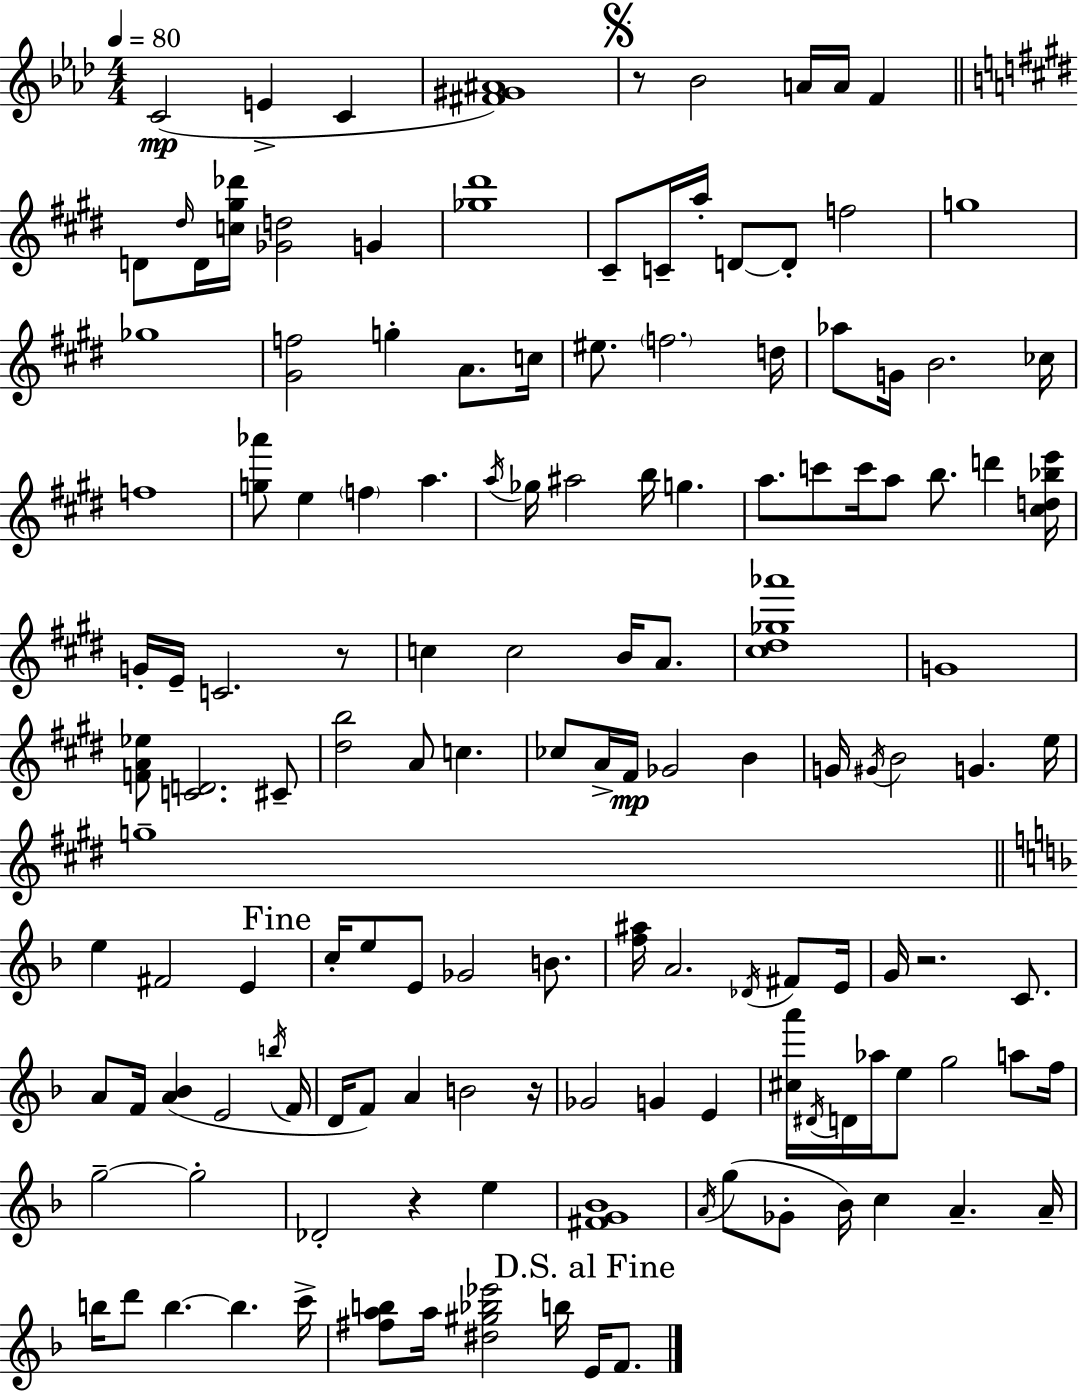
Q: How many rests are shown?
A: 5